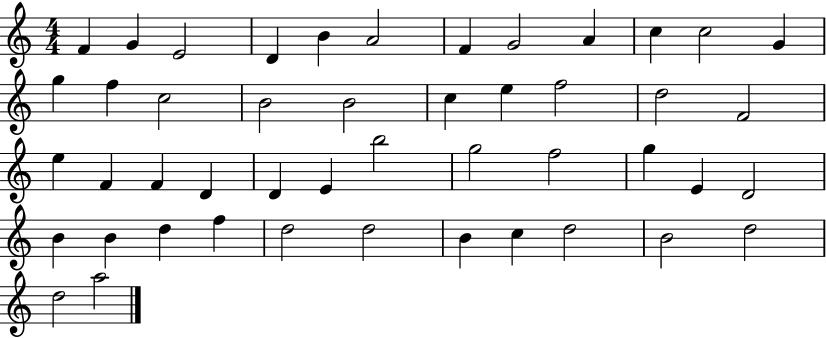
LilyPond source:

{
  \clef treble
  \numericTimeSignature
  \time 4/4
  \key c \major
  f'4 g'4 e'2 | d'4 b'4 a'2 | f'4 g'2 a'4 | c''4 c''2 g'4 | \break g''4 f''4 c''2 | b'2 b'2 | c''4 e''4 f''2 | d''2 f'2 | \break e''4 f'4 f'4 d'4 | d'4 e'4 b''2 | g''2 f''2 | g''4 e'4 d'2 | \break b'4 b'4 d''4 f''4 | d''2 d''2 | b'4 c''4 d''2 | b'2 d''2 | \break d''2 a''2 | \bar "|."
}